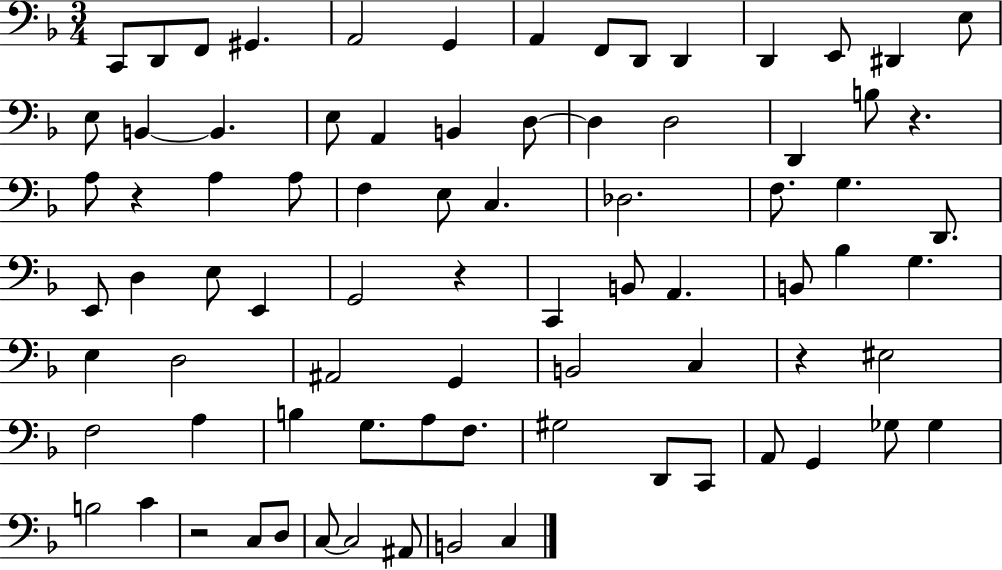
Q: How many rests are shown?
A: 5